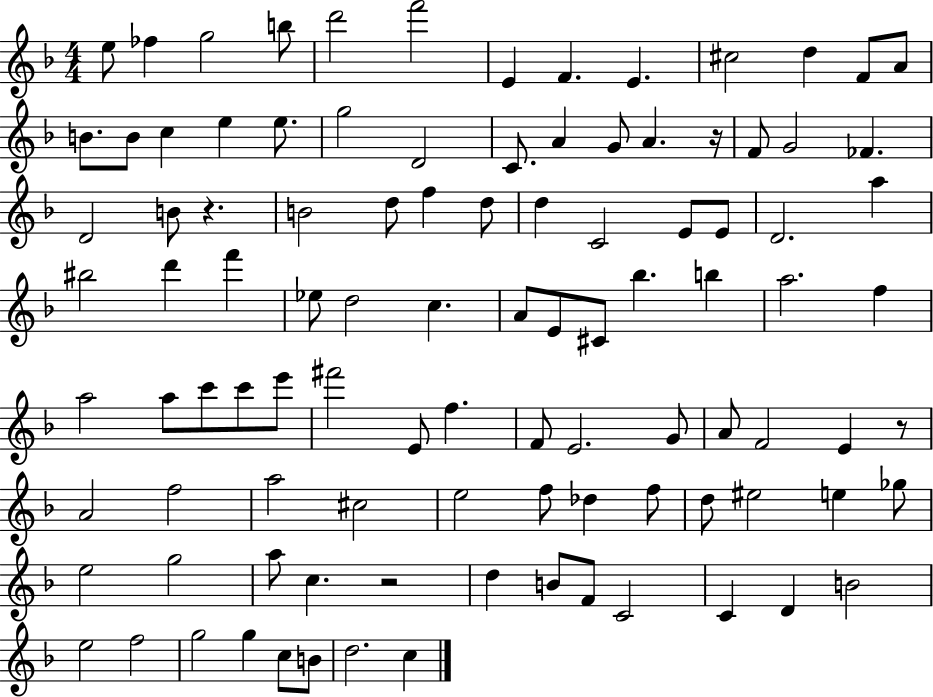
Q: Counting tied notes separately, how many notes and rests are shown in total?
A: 101